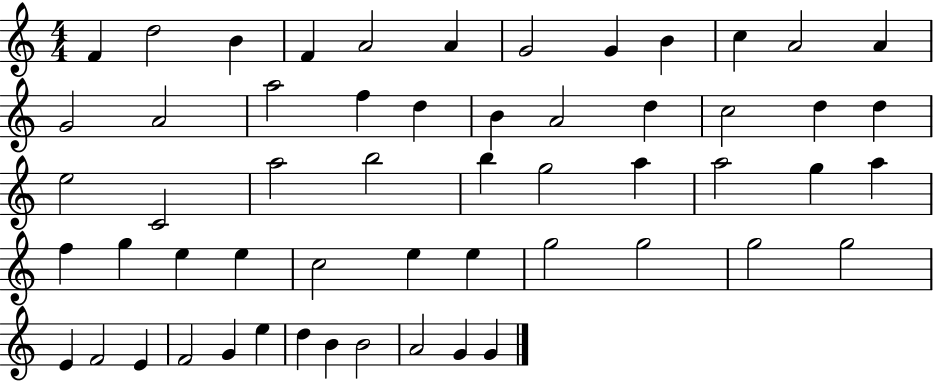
{
  \clef treble
  \numericTimeSignature
  \time 4/4
  \key c \major
  f'4 d''2 b'4 | f'4 a'2 a'4 | g'2 g'4 b'4 | c''4 a'2 a'4 | \break g'2 a'2 | a''2 f''4 d''4 | b'4 a'2 d''4 | c''2 d''4 d''4 | \break e''2 c'2 | a''2 b''2 | b''4 g''2 a''4 | a''2 g''4 a''4 | \break f''4 g''4 e''4 e''4 | c''2 e''4 e''4 | g''2 g''2 | g''2 g''2 | \break e'4 f'2 e'4 | f'2 g'4 e''4 | d''4 b'4 b'2 | a'2 g'4 g'4 | \break \bar "|."
}